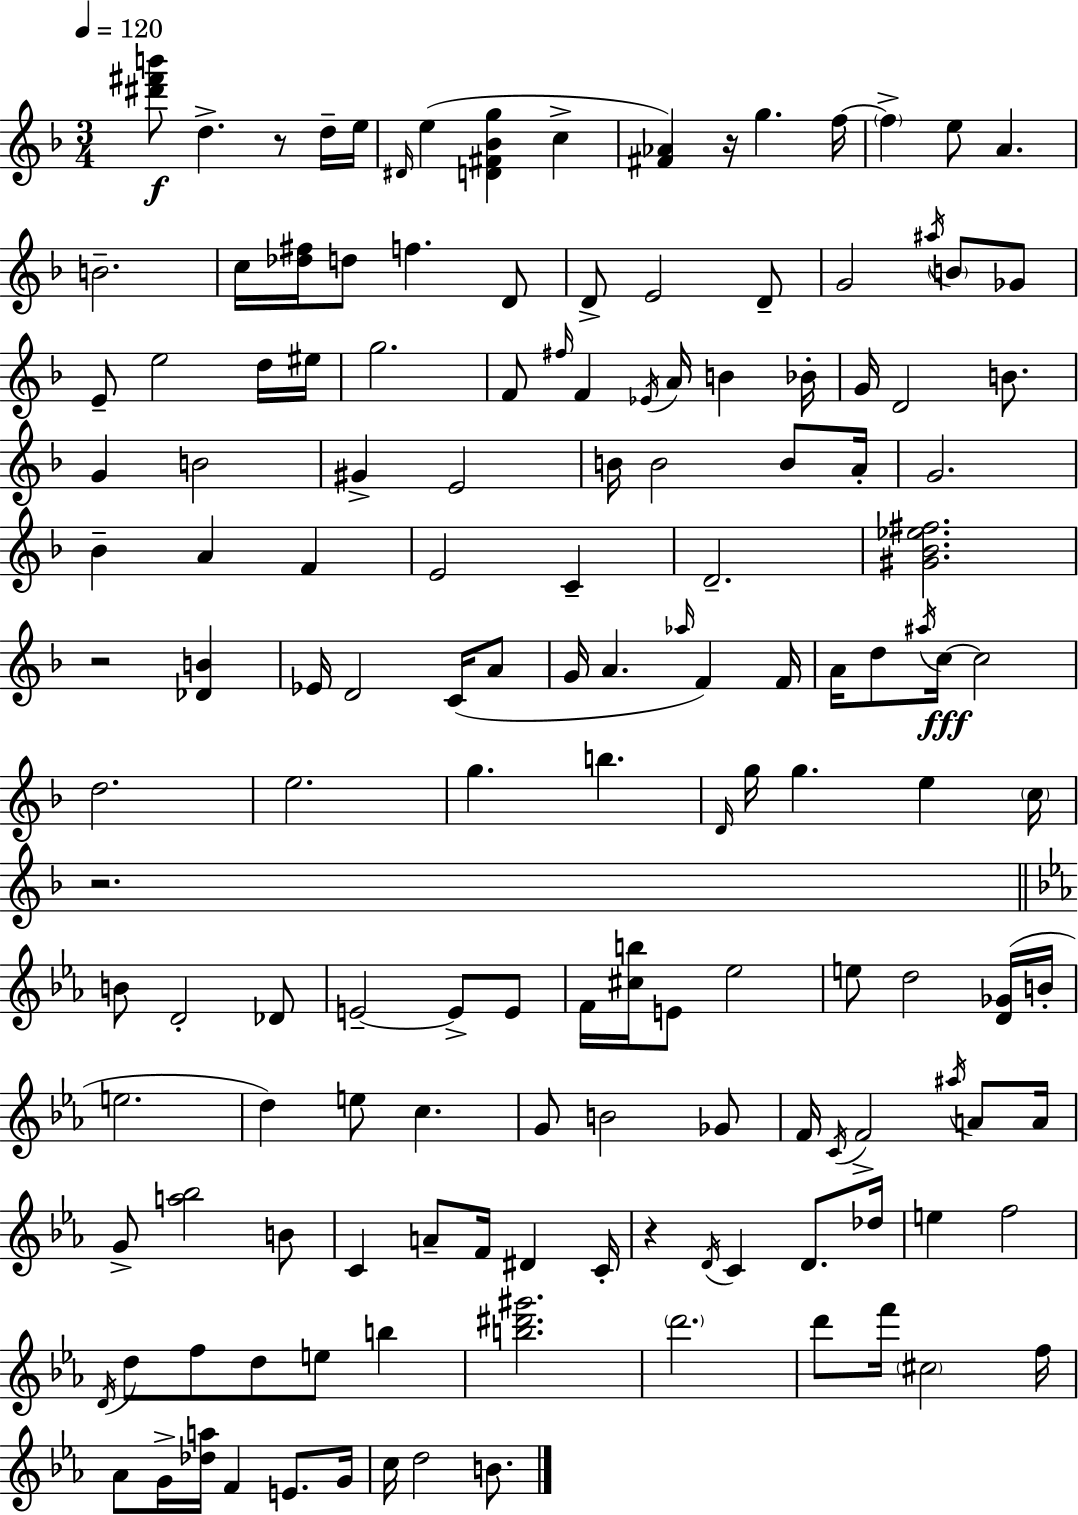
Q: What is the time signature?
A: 3/4